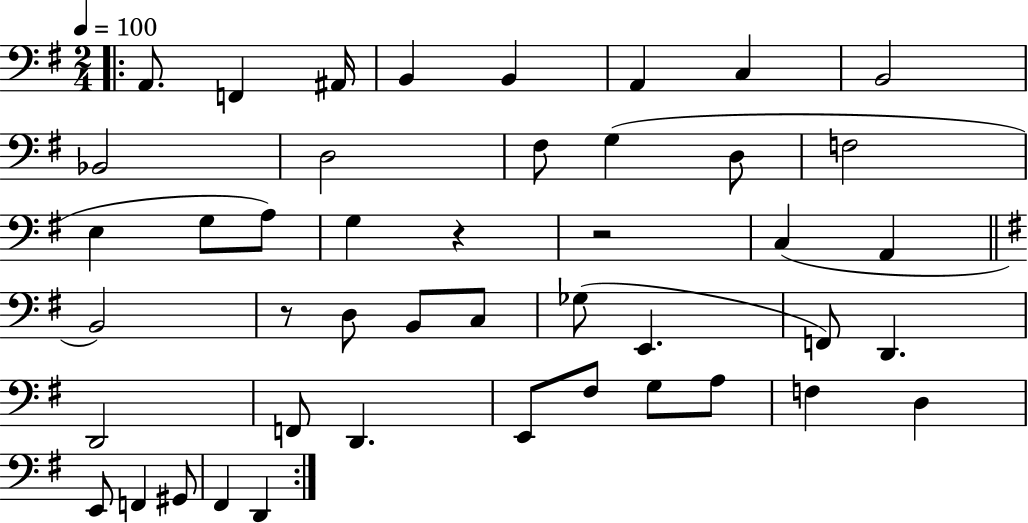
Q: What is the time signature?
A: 2/4